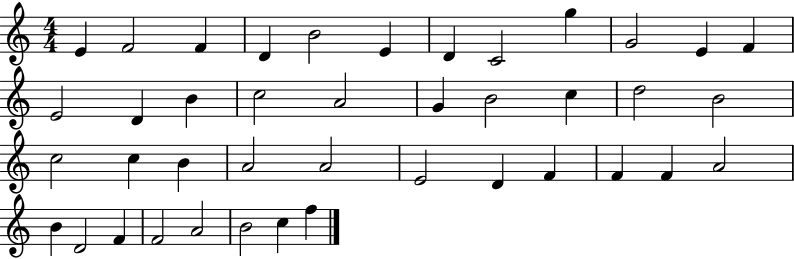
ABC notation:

X:1
T:
M:4/4
L:1/8
K:C
E2 F4 F2 | D2 B4 E2 | D2 C4 g2 | G4 E2 F2 |
E4 D2 B2 | c4 A4 | G2 B4 c2 | d4 B4 |
c4 c2 B2 | A4 A4 | E4 D2 F2 | F2 F2 A4 |
B2 D4 F2 | F4 A4 | B4 c2 f2 |]